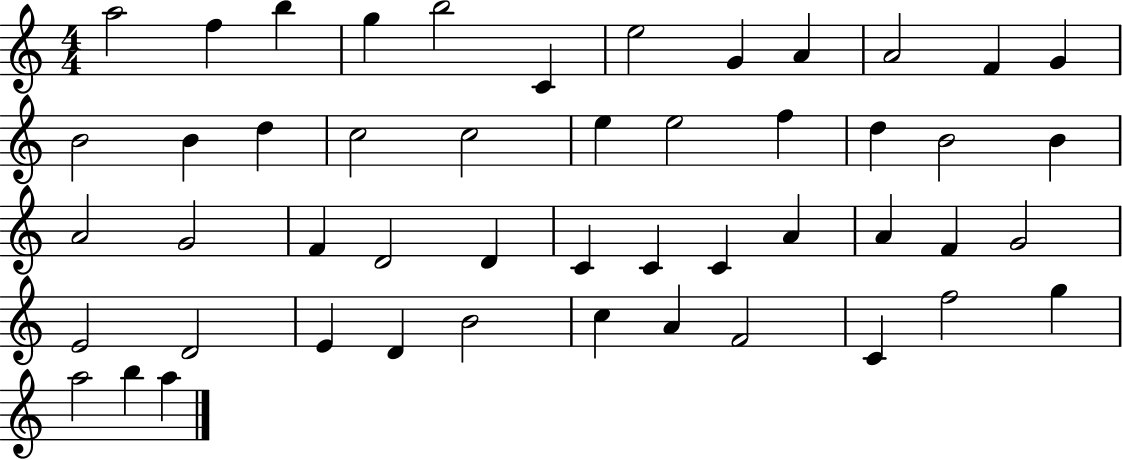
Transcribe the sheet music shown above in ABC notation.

X:1
T:
M:4/4
L:1/8
K:C
a4 f2 b2 | g2 b4 C2 | e4 G2 A2 | A4 F2 G2 |
B4 B2 d2 | c4 c4 | e2 e4 f2 | d2 B4 B2 |
A4 G4 | F2 D4 D2 | C2 C2 C2 A2 | A2 F2 G4 |
E4 D4 | E2 D2 B4 | c2 A2 F4 | C2 f4 g2 |
a4 b2 a2 |]